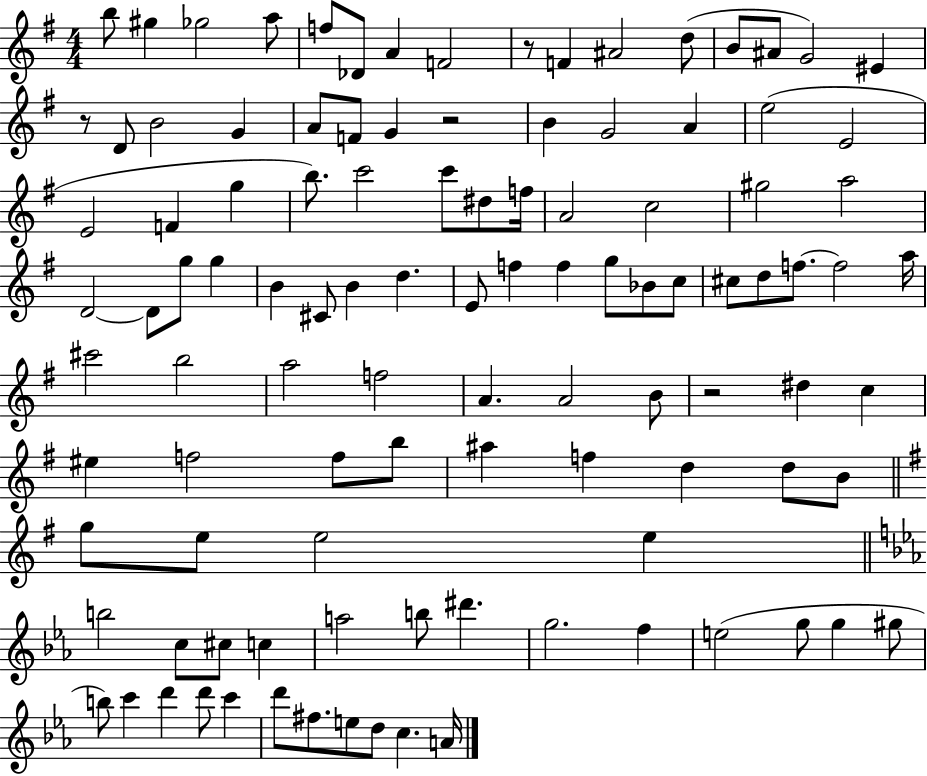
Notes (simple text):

B5/e G#5/q Gb5/h A5/e F5/e Db4/e A4/q F4/h R/e F4/q A#4/h D5/e B4/e A#4/e G4/h E#4/q R/e D4/e B4/h G4/q A4/e F4/e G4/q R/h B4/q G4/h A4/q E5/h E4/h E4/h F4/q G5/q B5/e. C6/h C6/e D#5/e F5/s A4/h C5/h G#5/h A5/h D4/h D4/e G5/e G5/q B4/q C#4/e B4/q D5/q. E4/e F5/q F5/q G5/e Bb4/e C5/e C#5/e D5/e F5/e. F5/h A5/s C#6/h B5/h A5/h F5/h A4/q. A4/h B4/e R/h D#5/q C5/q E#5/q F5/h F5/e B5/e A#5/q F5/q D5/q D5/e B4/e G5/e E5/e E5/h E5/q B5/h C5/e C#5/e C5/q A5/h B5/e D#6/q. G5/h. F5/q E5/h G5/e G5/q G#5/e B5/e C6/q D6/q D6/e C6/q D6/e F#5/e. E5/e D5/e C5/q. A4/s